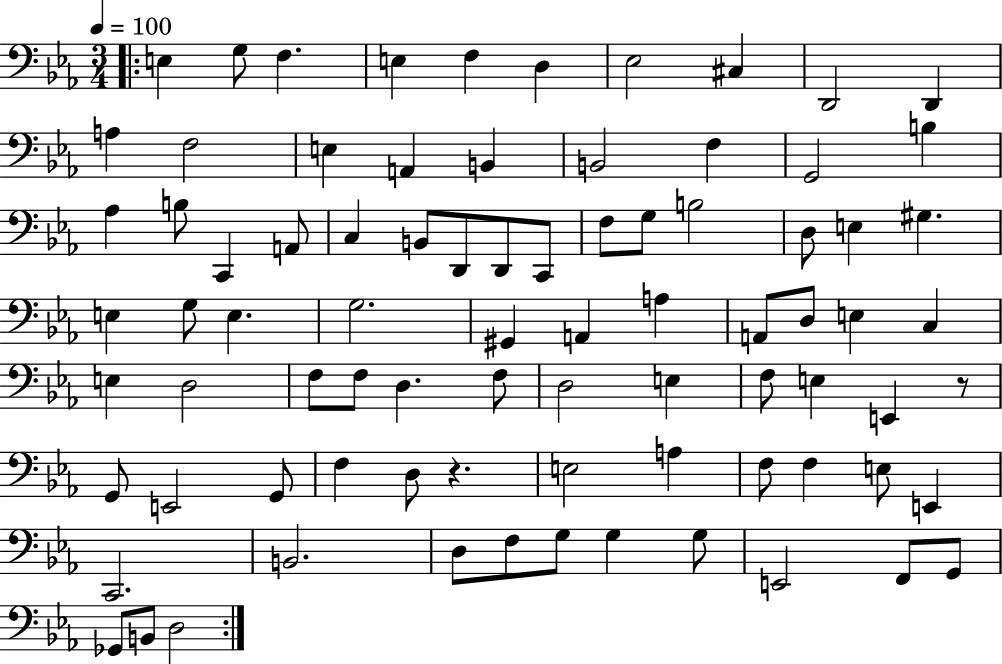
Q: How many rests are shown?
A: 2